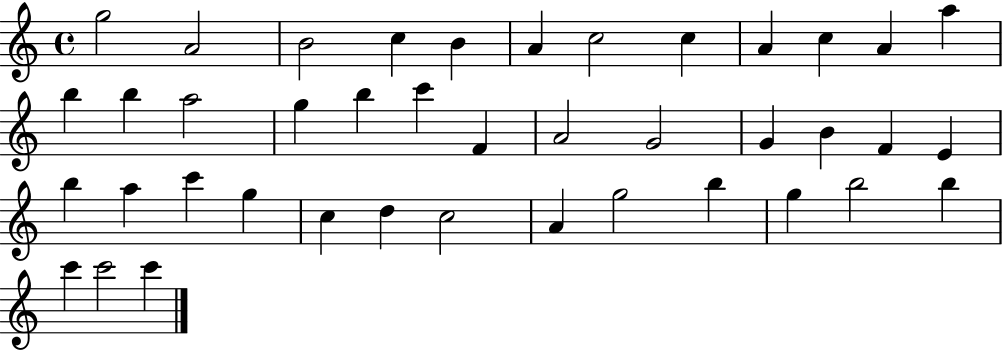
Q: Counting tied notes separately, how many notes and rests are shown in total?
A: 41